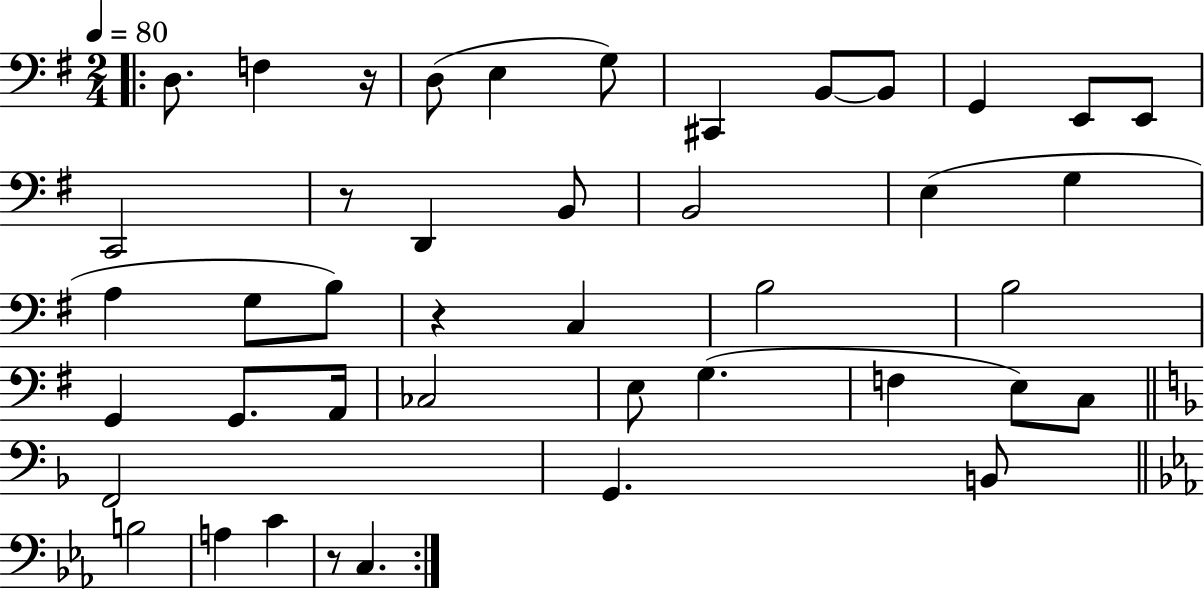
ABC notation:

X:1
T:
M:2/4
L:1/8
Q:1/4=80
K:G clef=bass
|: D,3/2 =F,2 z/2 | (D, E,2 G,) | ^C,,2 B,,- B,, | G,,2 E,, E,, |
C,,4 | z D,,2 B,, | B,,4 | (E,2 G,2 |
A,2 G, B,) | z2 C,2 | B,4 | B,4 |
G,,2 G,,3/2 A,,/2 | _C,4 | E, (G,3 | =F,2 E,) C, ||
K:F clef=bass
F,,4 | G,,3 =B,, ||
K:Eb clef=bass
=B,4 | =A,2 C2 | z C,3 :|